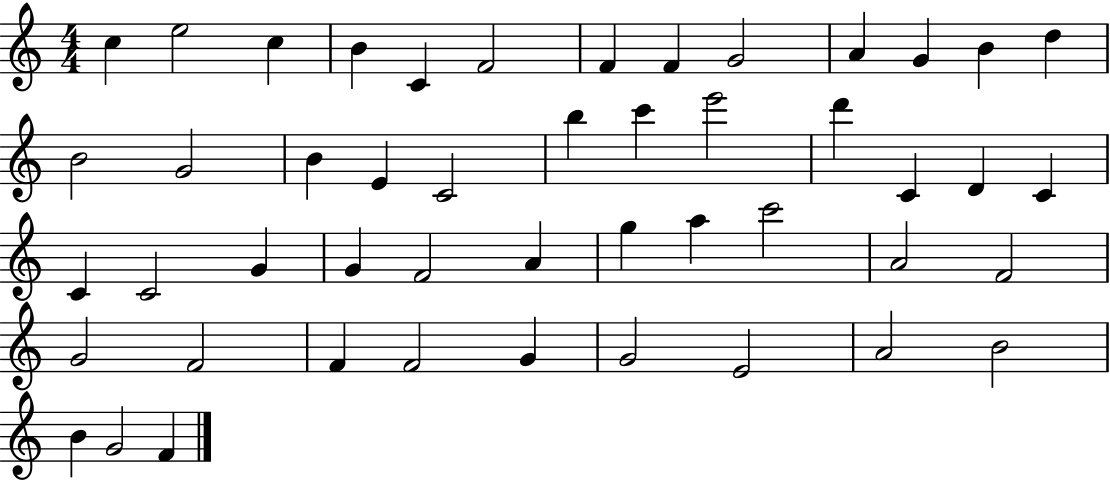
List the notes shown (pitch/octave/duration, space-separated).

C5/q E5/h C5/q B4/q C4/q F4/h F4/q F4/q G4/h A4/q G4/q B4/q D5/q B4/h G4/h B4/q E4/q C4/h B5/q C6/q E6/h D6/q C4/q D4/q C4/q C4/q C4/h G4/q G4/q F4/h A4/q G5/q A5/q C6/h A4/h F4/h G4/h F4/h F4/q F4/h G4/q G4/h E4/h A4/h B4/h B4/q G4/h F4/q